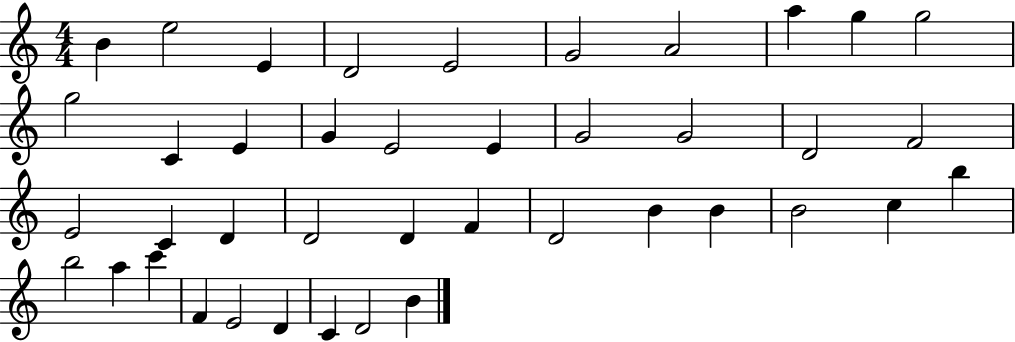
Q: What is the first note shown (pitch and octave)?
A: B4